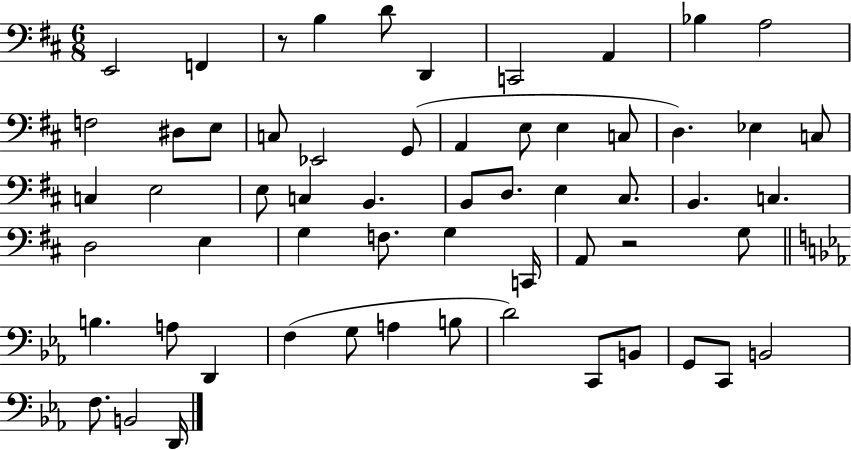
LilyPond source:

{
  \clef bass
  \numericTimeSignature
  \time 6/8
  \key d \major
  e,2 f,4 | r8 b4 d'8 d,4 | c,2 a,4 | bes4 a2 | \break f2 dis8 e8 | c8 ees,2 g,8( | a,4 e8 e4 c8 | d4.) ees4 c8 | \break c4 e2 | e8 c4 b,4. | b,8 d8. e4 cis8. | b,4. c4. | \break d2 e4 | g4 f8. g4 c,16 | a,8 r2 g8 | \bar "||" \break \key ees \major b4. a8 d,4 | f4( g8 a4 b8 | d'2) c,8 b,8 | g,8 c,8 b,2 | \break f8. b,2 d,16 | \bar "|."
}